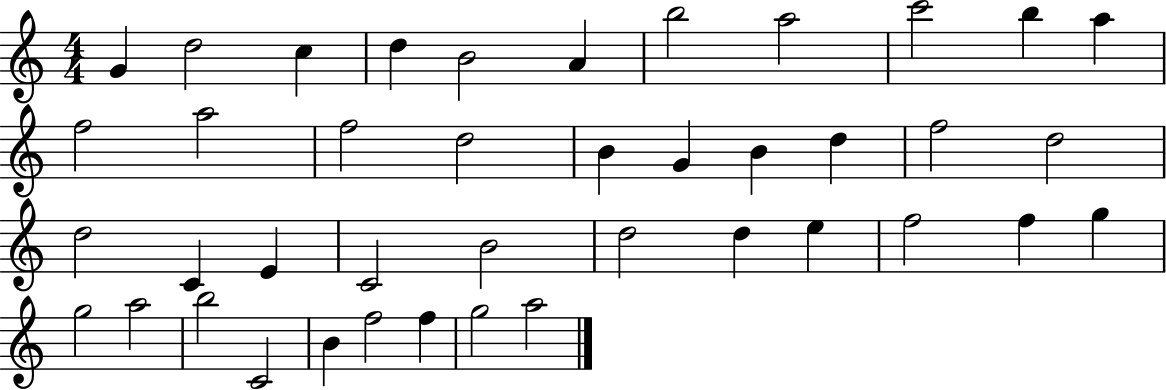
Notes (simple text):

G4/q D5/h C5/q D5/q B4/h A4/q B5/h A5/h C6/h B5/q A5/q F5/h A5/h F5/h D5/h B4/q G4/q B4/q D5/q F5/h D5/h D5/h C4/q E4/q C4/h B4/h D5/h D5/q E5/q F5/h F5/q G5/q G5/h A5/h B5/h C4/h B4/q F5/h F5/q G5/h A5/h